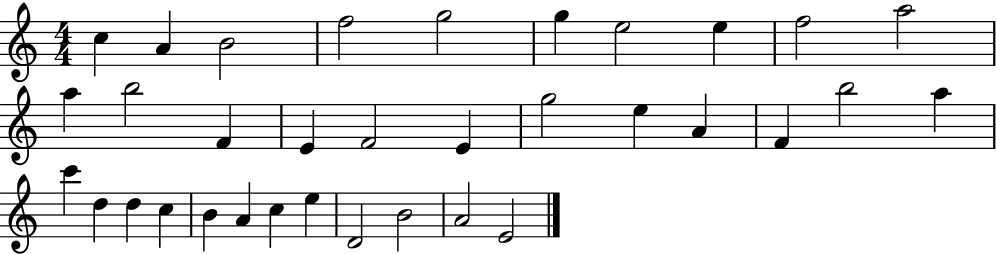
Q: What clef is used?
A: treble